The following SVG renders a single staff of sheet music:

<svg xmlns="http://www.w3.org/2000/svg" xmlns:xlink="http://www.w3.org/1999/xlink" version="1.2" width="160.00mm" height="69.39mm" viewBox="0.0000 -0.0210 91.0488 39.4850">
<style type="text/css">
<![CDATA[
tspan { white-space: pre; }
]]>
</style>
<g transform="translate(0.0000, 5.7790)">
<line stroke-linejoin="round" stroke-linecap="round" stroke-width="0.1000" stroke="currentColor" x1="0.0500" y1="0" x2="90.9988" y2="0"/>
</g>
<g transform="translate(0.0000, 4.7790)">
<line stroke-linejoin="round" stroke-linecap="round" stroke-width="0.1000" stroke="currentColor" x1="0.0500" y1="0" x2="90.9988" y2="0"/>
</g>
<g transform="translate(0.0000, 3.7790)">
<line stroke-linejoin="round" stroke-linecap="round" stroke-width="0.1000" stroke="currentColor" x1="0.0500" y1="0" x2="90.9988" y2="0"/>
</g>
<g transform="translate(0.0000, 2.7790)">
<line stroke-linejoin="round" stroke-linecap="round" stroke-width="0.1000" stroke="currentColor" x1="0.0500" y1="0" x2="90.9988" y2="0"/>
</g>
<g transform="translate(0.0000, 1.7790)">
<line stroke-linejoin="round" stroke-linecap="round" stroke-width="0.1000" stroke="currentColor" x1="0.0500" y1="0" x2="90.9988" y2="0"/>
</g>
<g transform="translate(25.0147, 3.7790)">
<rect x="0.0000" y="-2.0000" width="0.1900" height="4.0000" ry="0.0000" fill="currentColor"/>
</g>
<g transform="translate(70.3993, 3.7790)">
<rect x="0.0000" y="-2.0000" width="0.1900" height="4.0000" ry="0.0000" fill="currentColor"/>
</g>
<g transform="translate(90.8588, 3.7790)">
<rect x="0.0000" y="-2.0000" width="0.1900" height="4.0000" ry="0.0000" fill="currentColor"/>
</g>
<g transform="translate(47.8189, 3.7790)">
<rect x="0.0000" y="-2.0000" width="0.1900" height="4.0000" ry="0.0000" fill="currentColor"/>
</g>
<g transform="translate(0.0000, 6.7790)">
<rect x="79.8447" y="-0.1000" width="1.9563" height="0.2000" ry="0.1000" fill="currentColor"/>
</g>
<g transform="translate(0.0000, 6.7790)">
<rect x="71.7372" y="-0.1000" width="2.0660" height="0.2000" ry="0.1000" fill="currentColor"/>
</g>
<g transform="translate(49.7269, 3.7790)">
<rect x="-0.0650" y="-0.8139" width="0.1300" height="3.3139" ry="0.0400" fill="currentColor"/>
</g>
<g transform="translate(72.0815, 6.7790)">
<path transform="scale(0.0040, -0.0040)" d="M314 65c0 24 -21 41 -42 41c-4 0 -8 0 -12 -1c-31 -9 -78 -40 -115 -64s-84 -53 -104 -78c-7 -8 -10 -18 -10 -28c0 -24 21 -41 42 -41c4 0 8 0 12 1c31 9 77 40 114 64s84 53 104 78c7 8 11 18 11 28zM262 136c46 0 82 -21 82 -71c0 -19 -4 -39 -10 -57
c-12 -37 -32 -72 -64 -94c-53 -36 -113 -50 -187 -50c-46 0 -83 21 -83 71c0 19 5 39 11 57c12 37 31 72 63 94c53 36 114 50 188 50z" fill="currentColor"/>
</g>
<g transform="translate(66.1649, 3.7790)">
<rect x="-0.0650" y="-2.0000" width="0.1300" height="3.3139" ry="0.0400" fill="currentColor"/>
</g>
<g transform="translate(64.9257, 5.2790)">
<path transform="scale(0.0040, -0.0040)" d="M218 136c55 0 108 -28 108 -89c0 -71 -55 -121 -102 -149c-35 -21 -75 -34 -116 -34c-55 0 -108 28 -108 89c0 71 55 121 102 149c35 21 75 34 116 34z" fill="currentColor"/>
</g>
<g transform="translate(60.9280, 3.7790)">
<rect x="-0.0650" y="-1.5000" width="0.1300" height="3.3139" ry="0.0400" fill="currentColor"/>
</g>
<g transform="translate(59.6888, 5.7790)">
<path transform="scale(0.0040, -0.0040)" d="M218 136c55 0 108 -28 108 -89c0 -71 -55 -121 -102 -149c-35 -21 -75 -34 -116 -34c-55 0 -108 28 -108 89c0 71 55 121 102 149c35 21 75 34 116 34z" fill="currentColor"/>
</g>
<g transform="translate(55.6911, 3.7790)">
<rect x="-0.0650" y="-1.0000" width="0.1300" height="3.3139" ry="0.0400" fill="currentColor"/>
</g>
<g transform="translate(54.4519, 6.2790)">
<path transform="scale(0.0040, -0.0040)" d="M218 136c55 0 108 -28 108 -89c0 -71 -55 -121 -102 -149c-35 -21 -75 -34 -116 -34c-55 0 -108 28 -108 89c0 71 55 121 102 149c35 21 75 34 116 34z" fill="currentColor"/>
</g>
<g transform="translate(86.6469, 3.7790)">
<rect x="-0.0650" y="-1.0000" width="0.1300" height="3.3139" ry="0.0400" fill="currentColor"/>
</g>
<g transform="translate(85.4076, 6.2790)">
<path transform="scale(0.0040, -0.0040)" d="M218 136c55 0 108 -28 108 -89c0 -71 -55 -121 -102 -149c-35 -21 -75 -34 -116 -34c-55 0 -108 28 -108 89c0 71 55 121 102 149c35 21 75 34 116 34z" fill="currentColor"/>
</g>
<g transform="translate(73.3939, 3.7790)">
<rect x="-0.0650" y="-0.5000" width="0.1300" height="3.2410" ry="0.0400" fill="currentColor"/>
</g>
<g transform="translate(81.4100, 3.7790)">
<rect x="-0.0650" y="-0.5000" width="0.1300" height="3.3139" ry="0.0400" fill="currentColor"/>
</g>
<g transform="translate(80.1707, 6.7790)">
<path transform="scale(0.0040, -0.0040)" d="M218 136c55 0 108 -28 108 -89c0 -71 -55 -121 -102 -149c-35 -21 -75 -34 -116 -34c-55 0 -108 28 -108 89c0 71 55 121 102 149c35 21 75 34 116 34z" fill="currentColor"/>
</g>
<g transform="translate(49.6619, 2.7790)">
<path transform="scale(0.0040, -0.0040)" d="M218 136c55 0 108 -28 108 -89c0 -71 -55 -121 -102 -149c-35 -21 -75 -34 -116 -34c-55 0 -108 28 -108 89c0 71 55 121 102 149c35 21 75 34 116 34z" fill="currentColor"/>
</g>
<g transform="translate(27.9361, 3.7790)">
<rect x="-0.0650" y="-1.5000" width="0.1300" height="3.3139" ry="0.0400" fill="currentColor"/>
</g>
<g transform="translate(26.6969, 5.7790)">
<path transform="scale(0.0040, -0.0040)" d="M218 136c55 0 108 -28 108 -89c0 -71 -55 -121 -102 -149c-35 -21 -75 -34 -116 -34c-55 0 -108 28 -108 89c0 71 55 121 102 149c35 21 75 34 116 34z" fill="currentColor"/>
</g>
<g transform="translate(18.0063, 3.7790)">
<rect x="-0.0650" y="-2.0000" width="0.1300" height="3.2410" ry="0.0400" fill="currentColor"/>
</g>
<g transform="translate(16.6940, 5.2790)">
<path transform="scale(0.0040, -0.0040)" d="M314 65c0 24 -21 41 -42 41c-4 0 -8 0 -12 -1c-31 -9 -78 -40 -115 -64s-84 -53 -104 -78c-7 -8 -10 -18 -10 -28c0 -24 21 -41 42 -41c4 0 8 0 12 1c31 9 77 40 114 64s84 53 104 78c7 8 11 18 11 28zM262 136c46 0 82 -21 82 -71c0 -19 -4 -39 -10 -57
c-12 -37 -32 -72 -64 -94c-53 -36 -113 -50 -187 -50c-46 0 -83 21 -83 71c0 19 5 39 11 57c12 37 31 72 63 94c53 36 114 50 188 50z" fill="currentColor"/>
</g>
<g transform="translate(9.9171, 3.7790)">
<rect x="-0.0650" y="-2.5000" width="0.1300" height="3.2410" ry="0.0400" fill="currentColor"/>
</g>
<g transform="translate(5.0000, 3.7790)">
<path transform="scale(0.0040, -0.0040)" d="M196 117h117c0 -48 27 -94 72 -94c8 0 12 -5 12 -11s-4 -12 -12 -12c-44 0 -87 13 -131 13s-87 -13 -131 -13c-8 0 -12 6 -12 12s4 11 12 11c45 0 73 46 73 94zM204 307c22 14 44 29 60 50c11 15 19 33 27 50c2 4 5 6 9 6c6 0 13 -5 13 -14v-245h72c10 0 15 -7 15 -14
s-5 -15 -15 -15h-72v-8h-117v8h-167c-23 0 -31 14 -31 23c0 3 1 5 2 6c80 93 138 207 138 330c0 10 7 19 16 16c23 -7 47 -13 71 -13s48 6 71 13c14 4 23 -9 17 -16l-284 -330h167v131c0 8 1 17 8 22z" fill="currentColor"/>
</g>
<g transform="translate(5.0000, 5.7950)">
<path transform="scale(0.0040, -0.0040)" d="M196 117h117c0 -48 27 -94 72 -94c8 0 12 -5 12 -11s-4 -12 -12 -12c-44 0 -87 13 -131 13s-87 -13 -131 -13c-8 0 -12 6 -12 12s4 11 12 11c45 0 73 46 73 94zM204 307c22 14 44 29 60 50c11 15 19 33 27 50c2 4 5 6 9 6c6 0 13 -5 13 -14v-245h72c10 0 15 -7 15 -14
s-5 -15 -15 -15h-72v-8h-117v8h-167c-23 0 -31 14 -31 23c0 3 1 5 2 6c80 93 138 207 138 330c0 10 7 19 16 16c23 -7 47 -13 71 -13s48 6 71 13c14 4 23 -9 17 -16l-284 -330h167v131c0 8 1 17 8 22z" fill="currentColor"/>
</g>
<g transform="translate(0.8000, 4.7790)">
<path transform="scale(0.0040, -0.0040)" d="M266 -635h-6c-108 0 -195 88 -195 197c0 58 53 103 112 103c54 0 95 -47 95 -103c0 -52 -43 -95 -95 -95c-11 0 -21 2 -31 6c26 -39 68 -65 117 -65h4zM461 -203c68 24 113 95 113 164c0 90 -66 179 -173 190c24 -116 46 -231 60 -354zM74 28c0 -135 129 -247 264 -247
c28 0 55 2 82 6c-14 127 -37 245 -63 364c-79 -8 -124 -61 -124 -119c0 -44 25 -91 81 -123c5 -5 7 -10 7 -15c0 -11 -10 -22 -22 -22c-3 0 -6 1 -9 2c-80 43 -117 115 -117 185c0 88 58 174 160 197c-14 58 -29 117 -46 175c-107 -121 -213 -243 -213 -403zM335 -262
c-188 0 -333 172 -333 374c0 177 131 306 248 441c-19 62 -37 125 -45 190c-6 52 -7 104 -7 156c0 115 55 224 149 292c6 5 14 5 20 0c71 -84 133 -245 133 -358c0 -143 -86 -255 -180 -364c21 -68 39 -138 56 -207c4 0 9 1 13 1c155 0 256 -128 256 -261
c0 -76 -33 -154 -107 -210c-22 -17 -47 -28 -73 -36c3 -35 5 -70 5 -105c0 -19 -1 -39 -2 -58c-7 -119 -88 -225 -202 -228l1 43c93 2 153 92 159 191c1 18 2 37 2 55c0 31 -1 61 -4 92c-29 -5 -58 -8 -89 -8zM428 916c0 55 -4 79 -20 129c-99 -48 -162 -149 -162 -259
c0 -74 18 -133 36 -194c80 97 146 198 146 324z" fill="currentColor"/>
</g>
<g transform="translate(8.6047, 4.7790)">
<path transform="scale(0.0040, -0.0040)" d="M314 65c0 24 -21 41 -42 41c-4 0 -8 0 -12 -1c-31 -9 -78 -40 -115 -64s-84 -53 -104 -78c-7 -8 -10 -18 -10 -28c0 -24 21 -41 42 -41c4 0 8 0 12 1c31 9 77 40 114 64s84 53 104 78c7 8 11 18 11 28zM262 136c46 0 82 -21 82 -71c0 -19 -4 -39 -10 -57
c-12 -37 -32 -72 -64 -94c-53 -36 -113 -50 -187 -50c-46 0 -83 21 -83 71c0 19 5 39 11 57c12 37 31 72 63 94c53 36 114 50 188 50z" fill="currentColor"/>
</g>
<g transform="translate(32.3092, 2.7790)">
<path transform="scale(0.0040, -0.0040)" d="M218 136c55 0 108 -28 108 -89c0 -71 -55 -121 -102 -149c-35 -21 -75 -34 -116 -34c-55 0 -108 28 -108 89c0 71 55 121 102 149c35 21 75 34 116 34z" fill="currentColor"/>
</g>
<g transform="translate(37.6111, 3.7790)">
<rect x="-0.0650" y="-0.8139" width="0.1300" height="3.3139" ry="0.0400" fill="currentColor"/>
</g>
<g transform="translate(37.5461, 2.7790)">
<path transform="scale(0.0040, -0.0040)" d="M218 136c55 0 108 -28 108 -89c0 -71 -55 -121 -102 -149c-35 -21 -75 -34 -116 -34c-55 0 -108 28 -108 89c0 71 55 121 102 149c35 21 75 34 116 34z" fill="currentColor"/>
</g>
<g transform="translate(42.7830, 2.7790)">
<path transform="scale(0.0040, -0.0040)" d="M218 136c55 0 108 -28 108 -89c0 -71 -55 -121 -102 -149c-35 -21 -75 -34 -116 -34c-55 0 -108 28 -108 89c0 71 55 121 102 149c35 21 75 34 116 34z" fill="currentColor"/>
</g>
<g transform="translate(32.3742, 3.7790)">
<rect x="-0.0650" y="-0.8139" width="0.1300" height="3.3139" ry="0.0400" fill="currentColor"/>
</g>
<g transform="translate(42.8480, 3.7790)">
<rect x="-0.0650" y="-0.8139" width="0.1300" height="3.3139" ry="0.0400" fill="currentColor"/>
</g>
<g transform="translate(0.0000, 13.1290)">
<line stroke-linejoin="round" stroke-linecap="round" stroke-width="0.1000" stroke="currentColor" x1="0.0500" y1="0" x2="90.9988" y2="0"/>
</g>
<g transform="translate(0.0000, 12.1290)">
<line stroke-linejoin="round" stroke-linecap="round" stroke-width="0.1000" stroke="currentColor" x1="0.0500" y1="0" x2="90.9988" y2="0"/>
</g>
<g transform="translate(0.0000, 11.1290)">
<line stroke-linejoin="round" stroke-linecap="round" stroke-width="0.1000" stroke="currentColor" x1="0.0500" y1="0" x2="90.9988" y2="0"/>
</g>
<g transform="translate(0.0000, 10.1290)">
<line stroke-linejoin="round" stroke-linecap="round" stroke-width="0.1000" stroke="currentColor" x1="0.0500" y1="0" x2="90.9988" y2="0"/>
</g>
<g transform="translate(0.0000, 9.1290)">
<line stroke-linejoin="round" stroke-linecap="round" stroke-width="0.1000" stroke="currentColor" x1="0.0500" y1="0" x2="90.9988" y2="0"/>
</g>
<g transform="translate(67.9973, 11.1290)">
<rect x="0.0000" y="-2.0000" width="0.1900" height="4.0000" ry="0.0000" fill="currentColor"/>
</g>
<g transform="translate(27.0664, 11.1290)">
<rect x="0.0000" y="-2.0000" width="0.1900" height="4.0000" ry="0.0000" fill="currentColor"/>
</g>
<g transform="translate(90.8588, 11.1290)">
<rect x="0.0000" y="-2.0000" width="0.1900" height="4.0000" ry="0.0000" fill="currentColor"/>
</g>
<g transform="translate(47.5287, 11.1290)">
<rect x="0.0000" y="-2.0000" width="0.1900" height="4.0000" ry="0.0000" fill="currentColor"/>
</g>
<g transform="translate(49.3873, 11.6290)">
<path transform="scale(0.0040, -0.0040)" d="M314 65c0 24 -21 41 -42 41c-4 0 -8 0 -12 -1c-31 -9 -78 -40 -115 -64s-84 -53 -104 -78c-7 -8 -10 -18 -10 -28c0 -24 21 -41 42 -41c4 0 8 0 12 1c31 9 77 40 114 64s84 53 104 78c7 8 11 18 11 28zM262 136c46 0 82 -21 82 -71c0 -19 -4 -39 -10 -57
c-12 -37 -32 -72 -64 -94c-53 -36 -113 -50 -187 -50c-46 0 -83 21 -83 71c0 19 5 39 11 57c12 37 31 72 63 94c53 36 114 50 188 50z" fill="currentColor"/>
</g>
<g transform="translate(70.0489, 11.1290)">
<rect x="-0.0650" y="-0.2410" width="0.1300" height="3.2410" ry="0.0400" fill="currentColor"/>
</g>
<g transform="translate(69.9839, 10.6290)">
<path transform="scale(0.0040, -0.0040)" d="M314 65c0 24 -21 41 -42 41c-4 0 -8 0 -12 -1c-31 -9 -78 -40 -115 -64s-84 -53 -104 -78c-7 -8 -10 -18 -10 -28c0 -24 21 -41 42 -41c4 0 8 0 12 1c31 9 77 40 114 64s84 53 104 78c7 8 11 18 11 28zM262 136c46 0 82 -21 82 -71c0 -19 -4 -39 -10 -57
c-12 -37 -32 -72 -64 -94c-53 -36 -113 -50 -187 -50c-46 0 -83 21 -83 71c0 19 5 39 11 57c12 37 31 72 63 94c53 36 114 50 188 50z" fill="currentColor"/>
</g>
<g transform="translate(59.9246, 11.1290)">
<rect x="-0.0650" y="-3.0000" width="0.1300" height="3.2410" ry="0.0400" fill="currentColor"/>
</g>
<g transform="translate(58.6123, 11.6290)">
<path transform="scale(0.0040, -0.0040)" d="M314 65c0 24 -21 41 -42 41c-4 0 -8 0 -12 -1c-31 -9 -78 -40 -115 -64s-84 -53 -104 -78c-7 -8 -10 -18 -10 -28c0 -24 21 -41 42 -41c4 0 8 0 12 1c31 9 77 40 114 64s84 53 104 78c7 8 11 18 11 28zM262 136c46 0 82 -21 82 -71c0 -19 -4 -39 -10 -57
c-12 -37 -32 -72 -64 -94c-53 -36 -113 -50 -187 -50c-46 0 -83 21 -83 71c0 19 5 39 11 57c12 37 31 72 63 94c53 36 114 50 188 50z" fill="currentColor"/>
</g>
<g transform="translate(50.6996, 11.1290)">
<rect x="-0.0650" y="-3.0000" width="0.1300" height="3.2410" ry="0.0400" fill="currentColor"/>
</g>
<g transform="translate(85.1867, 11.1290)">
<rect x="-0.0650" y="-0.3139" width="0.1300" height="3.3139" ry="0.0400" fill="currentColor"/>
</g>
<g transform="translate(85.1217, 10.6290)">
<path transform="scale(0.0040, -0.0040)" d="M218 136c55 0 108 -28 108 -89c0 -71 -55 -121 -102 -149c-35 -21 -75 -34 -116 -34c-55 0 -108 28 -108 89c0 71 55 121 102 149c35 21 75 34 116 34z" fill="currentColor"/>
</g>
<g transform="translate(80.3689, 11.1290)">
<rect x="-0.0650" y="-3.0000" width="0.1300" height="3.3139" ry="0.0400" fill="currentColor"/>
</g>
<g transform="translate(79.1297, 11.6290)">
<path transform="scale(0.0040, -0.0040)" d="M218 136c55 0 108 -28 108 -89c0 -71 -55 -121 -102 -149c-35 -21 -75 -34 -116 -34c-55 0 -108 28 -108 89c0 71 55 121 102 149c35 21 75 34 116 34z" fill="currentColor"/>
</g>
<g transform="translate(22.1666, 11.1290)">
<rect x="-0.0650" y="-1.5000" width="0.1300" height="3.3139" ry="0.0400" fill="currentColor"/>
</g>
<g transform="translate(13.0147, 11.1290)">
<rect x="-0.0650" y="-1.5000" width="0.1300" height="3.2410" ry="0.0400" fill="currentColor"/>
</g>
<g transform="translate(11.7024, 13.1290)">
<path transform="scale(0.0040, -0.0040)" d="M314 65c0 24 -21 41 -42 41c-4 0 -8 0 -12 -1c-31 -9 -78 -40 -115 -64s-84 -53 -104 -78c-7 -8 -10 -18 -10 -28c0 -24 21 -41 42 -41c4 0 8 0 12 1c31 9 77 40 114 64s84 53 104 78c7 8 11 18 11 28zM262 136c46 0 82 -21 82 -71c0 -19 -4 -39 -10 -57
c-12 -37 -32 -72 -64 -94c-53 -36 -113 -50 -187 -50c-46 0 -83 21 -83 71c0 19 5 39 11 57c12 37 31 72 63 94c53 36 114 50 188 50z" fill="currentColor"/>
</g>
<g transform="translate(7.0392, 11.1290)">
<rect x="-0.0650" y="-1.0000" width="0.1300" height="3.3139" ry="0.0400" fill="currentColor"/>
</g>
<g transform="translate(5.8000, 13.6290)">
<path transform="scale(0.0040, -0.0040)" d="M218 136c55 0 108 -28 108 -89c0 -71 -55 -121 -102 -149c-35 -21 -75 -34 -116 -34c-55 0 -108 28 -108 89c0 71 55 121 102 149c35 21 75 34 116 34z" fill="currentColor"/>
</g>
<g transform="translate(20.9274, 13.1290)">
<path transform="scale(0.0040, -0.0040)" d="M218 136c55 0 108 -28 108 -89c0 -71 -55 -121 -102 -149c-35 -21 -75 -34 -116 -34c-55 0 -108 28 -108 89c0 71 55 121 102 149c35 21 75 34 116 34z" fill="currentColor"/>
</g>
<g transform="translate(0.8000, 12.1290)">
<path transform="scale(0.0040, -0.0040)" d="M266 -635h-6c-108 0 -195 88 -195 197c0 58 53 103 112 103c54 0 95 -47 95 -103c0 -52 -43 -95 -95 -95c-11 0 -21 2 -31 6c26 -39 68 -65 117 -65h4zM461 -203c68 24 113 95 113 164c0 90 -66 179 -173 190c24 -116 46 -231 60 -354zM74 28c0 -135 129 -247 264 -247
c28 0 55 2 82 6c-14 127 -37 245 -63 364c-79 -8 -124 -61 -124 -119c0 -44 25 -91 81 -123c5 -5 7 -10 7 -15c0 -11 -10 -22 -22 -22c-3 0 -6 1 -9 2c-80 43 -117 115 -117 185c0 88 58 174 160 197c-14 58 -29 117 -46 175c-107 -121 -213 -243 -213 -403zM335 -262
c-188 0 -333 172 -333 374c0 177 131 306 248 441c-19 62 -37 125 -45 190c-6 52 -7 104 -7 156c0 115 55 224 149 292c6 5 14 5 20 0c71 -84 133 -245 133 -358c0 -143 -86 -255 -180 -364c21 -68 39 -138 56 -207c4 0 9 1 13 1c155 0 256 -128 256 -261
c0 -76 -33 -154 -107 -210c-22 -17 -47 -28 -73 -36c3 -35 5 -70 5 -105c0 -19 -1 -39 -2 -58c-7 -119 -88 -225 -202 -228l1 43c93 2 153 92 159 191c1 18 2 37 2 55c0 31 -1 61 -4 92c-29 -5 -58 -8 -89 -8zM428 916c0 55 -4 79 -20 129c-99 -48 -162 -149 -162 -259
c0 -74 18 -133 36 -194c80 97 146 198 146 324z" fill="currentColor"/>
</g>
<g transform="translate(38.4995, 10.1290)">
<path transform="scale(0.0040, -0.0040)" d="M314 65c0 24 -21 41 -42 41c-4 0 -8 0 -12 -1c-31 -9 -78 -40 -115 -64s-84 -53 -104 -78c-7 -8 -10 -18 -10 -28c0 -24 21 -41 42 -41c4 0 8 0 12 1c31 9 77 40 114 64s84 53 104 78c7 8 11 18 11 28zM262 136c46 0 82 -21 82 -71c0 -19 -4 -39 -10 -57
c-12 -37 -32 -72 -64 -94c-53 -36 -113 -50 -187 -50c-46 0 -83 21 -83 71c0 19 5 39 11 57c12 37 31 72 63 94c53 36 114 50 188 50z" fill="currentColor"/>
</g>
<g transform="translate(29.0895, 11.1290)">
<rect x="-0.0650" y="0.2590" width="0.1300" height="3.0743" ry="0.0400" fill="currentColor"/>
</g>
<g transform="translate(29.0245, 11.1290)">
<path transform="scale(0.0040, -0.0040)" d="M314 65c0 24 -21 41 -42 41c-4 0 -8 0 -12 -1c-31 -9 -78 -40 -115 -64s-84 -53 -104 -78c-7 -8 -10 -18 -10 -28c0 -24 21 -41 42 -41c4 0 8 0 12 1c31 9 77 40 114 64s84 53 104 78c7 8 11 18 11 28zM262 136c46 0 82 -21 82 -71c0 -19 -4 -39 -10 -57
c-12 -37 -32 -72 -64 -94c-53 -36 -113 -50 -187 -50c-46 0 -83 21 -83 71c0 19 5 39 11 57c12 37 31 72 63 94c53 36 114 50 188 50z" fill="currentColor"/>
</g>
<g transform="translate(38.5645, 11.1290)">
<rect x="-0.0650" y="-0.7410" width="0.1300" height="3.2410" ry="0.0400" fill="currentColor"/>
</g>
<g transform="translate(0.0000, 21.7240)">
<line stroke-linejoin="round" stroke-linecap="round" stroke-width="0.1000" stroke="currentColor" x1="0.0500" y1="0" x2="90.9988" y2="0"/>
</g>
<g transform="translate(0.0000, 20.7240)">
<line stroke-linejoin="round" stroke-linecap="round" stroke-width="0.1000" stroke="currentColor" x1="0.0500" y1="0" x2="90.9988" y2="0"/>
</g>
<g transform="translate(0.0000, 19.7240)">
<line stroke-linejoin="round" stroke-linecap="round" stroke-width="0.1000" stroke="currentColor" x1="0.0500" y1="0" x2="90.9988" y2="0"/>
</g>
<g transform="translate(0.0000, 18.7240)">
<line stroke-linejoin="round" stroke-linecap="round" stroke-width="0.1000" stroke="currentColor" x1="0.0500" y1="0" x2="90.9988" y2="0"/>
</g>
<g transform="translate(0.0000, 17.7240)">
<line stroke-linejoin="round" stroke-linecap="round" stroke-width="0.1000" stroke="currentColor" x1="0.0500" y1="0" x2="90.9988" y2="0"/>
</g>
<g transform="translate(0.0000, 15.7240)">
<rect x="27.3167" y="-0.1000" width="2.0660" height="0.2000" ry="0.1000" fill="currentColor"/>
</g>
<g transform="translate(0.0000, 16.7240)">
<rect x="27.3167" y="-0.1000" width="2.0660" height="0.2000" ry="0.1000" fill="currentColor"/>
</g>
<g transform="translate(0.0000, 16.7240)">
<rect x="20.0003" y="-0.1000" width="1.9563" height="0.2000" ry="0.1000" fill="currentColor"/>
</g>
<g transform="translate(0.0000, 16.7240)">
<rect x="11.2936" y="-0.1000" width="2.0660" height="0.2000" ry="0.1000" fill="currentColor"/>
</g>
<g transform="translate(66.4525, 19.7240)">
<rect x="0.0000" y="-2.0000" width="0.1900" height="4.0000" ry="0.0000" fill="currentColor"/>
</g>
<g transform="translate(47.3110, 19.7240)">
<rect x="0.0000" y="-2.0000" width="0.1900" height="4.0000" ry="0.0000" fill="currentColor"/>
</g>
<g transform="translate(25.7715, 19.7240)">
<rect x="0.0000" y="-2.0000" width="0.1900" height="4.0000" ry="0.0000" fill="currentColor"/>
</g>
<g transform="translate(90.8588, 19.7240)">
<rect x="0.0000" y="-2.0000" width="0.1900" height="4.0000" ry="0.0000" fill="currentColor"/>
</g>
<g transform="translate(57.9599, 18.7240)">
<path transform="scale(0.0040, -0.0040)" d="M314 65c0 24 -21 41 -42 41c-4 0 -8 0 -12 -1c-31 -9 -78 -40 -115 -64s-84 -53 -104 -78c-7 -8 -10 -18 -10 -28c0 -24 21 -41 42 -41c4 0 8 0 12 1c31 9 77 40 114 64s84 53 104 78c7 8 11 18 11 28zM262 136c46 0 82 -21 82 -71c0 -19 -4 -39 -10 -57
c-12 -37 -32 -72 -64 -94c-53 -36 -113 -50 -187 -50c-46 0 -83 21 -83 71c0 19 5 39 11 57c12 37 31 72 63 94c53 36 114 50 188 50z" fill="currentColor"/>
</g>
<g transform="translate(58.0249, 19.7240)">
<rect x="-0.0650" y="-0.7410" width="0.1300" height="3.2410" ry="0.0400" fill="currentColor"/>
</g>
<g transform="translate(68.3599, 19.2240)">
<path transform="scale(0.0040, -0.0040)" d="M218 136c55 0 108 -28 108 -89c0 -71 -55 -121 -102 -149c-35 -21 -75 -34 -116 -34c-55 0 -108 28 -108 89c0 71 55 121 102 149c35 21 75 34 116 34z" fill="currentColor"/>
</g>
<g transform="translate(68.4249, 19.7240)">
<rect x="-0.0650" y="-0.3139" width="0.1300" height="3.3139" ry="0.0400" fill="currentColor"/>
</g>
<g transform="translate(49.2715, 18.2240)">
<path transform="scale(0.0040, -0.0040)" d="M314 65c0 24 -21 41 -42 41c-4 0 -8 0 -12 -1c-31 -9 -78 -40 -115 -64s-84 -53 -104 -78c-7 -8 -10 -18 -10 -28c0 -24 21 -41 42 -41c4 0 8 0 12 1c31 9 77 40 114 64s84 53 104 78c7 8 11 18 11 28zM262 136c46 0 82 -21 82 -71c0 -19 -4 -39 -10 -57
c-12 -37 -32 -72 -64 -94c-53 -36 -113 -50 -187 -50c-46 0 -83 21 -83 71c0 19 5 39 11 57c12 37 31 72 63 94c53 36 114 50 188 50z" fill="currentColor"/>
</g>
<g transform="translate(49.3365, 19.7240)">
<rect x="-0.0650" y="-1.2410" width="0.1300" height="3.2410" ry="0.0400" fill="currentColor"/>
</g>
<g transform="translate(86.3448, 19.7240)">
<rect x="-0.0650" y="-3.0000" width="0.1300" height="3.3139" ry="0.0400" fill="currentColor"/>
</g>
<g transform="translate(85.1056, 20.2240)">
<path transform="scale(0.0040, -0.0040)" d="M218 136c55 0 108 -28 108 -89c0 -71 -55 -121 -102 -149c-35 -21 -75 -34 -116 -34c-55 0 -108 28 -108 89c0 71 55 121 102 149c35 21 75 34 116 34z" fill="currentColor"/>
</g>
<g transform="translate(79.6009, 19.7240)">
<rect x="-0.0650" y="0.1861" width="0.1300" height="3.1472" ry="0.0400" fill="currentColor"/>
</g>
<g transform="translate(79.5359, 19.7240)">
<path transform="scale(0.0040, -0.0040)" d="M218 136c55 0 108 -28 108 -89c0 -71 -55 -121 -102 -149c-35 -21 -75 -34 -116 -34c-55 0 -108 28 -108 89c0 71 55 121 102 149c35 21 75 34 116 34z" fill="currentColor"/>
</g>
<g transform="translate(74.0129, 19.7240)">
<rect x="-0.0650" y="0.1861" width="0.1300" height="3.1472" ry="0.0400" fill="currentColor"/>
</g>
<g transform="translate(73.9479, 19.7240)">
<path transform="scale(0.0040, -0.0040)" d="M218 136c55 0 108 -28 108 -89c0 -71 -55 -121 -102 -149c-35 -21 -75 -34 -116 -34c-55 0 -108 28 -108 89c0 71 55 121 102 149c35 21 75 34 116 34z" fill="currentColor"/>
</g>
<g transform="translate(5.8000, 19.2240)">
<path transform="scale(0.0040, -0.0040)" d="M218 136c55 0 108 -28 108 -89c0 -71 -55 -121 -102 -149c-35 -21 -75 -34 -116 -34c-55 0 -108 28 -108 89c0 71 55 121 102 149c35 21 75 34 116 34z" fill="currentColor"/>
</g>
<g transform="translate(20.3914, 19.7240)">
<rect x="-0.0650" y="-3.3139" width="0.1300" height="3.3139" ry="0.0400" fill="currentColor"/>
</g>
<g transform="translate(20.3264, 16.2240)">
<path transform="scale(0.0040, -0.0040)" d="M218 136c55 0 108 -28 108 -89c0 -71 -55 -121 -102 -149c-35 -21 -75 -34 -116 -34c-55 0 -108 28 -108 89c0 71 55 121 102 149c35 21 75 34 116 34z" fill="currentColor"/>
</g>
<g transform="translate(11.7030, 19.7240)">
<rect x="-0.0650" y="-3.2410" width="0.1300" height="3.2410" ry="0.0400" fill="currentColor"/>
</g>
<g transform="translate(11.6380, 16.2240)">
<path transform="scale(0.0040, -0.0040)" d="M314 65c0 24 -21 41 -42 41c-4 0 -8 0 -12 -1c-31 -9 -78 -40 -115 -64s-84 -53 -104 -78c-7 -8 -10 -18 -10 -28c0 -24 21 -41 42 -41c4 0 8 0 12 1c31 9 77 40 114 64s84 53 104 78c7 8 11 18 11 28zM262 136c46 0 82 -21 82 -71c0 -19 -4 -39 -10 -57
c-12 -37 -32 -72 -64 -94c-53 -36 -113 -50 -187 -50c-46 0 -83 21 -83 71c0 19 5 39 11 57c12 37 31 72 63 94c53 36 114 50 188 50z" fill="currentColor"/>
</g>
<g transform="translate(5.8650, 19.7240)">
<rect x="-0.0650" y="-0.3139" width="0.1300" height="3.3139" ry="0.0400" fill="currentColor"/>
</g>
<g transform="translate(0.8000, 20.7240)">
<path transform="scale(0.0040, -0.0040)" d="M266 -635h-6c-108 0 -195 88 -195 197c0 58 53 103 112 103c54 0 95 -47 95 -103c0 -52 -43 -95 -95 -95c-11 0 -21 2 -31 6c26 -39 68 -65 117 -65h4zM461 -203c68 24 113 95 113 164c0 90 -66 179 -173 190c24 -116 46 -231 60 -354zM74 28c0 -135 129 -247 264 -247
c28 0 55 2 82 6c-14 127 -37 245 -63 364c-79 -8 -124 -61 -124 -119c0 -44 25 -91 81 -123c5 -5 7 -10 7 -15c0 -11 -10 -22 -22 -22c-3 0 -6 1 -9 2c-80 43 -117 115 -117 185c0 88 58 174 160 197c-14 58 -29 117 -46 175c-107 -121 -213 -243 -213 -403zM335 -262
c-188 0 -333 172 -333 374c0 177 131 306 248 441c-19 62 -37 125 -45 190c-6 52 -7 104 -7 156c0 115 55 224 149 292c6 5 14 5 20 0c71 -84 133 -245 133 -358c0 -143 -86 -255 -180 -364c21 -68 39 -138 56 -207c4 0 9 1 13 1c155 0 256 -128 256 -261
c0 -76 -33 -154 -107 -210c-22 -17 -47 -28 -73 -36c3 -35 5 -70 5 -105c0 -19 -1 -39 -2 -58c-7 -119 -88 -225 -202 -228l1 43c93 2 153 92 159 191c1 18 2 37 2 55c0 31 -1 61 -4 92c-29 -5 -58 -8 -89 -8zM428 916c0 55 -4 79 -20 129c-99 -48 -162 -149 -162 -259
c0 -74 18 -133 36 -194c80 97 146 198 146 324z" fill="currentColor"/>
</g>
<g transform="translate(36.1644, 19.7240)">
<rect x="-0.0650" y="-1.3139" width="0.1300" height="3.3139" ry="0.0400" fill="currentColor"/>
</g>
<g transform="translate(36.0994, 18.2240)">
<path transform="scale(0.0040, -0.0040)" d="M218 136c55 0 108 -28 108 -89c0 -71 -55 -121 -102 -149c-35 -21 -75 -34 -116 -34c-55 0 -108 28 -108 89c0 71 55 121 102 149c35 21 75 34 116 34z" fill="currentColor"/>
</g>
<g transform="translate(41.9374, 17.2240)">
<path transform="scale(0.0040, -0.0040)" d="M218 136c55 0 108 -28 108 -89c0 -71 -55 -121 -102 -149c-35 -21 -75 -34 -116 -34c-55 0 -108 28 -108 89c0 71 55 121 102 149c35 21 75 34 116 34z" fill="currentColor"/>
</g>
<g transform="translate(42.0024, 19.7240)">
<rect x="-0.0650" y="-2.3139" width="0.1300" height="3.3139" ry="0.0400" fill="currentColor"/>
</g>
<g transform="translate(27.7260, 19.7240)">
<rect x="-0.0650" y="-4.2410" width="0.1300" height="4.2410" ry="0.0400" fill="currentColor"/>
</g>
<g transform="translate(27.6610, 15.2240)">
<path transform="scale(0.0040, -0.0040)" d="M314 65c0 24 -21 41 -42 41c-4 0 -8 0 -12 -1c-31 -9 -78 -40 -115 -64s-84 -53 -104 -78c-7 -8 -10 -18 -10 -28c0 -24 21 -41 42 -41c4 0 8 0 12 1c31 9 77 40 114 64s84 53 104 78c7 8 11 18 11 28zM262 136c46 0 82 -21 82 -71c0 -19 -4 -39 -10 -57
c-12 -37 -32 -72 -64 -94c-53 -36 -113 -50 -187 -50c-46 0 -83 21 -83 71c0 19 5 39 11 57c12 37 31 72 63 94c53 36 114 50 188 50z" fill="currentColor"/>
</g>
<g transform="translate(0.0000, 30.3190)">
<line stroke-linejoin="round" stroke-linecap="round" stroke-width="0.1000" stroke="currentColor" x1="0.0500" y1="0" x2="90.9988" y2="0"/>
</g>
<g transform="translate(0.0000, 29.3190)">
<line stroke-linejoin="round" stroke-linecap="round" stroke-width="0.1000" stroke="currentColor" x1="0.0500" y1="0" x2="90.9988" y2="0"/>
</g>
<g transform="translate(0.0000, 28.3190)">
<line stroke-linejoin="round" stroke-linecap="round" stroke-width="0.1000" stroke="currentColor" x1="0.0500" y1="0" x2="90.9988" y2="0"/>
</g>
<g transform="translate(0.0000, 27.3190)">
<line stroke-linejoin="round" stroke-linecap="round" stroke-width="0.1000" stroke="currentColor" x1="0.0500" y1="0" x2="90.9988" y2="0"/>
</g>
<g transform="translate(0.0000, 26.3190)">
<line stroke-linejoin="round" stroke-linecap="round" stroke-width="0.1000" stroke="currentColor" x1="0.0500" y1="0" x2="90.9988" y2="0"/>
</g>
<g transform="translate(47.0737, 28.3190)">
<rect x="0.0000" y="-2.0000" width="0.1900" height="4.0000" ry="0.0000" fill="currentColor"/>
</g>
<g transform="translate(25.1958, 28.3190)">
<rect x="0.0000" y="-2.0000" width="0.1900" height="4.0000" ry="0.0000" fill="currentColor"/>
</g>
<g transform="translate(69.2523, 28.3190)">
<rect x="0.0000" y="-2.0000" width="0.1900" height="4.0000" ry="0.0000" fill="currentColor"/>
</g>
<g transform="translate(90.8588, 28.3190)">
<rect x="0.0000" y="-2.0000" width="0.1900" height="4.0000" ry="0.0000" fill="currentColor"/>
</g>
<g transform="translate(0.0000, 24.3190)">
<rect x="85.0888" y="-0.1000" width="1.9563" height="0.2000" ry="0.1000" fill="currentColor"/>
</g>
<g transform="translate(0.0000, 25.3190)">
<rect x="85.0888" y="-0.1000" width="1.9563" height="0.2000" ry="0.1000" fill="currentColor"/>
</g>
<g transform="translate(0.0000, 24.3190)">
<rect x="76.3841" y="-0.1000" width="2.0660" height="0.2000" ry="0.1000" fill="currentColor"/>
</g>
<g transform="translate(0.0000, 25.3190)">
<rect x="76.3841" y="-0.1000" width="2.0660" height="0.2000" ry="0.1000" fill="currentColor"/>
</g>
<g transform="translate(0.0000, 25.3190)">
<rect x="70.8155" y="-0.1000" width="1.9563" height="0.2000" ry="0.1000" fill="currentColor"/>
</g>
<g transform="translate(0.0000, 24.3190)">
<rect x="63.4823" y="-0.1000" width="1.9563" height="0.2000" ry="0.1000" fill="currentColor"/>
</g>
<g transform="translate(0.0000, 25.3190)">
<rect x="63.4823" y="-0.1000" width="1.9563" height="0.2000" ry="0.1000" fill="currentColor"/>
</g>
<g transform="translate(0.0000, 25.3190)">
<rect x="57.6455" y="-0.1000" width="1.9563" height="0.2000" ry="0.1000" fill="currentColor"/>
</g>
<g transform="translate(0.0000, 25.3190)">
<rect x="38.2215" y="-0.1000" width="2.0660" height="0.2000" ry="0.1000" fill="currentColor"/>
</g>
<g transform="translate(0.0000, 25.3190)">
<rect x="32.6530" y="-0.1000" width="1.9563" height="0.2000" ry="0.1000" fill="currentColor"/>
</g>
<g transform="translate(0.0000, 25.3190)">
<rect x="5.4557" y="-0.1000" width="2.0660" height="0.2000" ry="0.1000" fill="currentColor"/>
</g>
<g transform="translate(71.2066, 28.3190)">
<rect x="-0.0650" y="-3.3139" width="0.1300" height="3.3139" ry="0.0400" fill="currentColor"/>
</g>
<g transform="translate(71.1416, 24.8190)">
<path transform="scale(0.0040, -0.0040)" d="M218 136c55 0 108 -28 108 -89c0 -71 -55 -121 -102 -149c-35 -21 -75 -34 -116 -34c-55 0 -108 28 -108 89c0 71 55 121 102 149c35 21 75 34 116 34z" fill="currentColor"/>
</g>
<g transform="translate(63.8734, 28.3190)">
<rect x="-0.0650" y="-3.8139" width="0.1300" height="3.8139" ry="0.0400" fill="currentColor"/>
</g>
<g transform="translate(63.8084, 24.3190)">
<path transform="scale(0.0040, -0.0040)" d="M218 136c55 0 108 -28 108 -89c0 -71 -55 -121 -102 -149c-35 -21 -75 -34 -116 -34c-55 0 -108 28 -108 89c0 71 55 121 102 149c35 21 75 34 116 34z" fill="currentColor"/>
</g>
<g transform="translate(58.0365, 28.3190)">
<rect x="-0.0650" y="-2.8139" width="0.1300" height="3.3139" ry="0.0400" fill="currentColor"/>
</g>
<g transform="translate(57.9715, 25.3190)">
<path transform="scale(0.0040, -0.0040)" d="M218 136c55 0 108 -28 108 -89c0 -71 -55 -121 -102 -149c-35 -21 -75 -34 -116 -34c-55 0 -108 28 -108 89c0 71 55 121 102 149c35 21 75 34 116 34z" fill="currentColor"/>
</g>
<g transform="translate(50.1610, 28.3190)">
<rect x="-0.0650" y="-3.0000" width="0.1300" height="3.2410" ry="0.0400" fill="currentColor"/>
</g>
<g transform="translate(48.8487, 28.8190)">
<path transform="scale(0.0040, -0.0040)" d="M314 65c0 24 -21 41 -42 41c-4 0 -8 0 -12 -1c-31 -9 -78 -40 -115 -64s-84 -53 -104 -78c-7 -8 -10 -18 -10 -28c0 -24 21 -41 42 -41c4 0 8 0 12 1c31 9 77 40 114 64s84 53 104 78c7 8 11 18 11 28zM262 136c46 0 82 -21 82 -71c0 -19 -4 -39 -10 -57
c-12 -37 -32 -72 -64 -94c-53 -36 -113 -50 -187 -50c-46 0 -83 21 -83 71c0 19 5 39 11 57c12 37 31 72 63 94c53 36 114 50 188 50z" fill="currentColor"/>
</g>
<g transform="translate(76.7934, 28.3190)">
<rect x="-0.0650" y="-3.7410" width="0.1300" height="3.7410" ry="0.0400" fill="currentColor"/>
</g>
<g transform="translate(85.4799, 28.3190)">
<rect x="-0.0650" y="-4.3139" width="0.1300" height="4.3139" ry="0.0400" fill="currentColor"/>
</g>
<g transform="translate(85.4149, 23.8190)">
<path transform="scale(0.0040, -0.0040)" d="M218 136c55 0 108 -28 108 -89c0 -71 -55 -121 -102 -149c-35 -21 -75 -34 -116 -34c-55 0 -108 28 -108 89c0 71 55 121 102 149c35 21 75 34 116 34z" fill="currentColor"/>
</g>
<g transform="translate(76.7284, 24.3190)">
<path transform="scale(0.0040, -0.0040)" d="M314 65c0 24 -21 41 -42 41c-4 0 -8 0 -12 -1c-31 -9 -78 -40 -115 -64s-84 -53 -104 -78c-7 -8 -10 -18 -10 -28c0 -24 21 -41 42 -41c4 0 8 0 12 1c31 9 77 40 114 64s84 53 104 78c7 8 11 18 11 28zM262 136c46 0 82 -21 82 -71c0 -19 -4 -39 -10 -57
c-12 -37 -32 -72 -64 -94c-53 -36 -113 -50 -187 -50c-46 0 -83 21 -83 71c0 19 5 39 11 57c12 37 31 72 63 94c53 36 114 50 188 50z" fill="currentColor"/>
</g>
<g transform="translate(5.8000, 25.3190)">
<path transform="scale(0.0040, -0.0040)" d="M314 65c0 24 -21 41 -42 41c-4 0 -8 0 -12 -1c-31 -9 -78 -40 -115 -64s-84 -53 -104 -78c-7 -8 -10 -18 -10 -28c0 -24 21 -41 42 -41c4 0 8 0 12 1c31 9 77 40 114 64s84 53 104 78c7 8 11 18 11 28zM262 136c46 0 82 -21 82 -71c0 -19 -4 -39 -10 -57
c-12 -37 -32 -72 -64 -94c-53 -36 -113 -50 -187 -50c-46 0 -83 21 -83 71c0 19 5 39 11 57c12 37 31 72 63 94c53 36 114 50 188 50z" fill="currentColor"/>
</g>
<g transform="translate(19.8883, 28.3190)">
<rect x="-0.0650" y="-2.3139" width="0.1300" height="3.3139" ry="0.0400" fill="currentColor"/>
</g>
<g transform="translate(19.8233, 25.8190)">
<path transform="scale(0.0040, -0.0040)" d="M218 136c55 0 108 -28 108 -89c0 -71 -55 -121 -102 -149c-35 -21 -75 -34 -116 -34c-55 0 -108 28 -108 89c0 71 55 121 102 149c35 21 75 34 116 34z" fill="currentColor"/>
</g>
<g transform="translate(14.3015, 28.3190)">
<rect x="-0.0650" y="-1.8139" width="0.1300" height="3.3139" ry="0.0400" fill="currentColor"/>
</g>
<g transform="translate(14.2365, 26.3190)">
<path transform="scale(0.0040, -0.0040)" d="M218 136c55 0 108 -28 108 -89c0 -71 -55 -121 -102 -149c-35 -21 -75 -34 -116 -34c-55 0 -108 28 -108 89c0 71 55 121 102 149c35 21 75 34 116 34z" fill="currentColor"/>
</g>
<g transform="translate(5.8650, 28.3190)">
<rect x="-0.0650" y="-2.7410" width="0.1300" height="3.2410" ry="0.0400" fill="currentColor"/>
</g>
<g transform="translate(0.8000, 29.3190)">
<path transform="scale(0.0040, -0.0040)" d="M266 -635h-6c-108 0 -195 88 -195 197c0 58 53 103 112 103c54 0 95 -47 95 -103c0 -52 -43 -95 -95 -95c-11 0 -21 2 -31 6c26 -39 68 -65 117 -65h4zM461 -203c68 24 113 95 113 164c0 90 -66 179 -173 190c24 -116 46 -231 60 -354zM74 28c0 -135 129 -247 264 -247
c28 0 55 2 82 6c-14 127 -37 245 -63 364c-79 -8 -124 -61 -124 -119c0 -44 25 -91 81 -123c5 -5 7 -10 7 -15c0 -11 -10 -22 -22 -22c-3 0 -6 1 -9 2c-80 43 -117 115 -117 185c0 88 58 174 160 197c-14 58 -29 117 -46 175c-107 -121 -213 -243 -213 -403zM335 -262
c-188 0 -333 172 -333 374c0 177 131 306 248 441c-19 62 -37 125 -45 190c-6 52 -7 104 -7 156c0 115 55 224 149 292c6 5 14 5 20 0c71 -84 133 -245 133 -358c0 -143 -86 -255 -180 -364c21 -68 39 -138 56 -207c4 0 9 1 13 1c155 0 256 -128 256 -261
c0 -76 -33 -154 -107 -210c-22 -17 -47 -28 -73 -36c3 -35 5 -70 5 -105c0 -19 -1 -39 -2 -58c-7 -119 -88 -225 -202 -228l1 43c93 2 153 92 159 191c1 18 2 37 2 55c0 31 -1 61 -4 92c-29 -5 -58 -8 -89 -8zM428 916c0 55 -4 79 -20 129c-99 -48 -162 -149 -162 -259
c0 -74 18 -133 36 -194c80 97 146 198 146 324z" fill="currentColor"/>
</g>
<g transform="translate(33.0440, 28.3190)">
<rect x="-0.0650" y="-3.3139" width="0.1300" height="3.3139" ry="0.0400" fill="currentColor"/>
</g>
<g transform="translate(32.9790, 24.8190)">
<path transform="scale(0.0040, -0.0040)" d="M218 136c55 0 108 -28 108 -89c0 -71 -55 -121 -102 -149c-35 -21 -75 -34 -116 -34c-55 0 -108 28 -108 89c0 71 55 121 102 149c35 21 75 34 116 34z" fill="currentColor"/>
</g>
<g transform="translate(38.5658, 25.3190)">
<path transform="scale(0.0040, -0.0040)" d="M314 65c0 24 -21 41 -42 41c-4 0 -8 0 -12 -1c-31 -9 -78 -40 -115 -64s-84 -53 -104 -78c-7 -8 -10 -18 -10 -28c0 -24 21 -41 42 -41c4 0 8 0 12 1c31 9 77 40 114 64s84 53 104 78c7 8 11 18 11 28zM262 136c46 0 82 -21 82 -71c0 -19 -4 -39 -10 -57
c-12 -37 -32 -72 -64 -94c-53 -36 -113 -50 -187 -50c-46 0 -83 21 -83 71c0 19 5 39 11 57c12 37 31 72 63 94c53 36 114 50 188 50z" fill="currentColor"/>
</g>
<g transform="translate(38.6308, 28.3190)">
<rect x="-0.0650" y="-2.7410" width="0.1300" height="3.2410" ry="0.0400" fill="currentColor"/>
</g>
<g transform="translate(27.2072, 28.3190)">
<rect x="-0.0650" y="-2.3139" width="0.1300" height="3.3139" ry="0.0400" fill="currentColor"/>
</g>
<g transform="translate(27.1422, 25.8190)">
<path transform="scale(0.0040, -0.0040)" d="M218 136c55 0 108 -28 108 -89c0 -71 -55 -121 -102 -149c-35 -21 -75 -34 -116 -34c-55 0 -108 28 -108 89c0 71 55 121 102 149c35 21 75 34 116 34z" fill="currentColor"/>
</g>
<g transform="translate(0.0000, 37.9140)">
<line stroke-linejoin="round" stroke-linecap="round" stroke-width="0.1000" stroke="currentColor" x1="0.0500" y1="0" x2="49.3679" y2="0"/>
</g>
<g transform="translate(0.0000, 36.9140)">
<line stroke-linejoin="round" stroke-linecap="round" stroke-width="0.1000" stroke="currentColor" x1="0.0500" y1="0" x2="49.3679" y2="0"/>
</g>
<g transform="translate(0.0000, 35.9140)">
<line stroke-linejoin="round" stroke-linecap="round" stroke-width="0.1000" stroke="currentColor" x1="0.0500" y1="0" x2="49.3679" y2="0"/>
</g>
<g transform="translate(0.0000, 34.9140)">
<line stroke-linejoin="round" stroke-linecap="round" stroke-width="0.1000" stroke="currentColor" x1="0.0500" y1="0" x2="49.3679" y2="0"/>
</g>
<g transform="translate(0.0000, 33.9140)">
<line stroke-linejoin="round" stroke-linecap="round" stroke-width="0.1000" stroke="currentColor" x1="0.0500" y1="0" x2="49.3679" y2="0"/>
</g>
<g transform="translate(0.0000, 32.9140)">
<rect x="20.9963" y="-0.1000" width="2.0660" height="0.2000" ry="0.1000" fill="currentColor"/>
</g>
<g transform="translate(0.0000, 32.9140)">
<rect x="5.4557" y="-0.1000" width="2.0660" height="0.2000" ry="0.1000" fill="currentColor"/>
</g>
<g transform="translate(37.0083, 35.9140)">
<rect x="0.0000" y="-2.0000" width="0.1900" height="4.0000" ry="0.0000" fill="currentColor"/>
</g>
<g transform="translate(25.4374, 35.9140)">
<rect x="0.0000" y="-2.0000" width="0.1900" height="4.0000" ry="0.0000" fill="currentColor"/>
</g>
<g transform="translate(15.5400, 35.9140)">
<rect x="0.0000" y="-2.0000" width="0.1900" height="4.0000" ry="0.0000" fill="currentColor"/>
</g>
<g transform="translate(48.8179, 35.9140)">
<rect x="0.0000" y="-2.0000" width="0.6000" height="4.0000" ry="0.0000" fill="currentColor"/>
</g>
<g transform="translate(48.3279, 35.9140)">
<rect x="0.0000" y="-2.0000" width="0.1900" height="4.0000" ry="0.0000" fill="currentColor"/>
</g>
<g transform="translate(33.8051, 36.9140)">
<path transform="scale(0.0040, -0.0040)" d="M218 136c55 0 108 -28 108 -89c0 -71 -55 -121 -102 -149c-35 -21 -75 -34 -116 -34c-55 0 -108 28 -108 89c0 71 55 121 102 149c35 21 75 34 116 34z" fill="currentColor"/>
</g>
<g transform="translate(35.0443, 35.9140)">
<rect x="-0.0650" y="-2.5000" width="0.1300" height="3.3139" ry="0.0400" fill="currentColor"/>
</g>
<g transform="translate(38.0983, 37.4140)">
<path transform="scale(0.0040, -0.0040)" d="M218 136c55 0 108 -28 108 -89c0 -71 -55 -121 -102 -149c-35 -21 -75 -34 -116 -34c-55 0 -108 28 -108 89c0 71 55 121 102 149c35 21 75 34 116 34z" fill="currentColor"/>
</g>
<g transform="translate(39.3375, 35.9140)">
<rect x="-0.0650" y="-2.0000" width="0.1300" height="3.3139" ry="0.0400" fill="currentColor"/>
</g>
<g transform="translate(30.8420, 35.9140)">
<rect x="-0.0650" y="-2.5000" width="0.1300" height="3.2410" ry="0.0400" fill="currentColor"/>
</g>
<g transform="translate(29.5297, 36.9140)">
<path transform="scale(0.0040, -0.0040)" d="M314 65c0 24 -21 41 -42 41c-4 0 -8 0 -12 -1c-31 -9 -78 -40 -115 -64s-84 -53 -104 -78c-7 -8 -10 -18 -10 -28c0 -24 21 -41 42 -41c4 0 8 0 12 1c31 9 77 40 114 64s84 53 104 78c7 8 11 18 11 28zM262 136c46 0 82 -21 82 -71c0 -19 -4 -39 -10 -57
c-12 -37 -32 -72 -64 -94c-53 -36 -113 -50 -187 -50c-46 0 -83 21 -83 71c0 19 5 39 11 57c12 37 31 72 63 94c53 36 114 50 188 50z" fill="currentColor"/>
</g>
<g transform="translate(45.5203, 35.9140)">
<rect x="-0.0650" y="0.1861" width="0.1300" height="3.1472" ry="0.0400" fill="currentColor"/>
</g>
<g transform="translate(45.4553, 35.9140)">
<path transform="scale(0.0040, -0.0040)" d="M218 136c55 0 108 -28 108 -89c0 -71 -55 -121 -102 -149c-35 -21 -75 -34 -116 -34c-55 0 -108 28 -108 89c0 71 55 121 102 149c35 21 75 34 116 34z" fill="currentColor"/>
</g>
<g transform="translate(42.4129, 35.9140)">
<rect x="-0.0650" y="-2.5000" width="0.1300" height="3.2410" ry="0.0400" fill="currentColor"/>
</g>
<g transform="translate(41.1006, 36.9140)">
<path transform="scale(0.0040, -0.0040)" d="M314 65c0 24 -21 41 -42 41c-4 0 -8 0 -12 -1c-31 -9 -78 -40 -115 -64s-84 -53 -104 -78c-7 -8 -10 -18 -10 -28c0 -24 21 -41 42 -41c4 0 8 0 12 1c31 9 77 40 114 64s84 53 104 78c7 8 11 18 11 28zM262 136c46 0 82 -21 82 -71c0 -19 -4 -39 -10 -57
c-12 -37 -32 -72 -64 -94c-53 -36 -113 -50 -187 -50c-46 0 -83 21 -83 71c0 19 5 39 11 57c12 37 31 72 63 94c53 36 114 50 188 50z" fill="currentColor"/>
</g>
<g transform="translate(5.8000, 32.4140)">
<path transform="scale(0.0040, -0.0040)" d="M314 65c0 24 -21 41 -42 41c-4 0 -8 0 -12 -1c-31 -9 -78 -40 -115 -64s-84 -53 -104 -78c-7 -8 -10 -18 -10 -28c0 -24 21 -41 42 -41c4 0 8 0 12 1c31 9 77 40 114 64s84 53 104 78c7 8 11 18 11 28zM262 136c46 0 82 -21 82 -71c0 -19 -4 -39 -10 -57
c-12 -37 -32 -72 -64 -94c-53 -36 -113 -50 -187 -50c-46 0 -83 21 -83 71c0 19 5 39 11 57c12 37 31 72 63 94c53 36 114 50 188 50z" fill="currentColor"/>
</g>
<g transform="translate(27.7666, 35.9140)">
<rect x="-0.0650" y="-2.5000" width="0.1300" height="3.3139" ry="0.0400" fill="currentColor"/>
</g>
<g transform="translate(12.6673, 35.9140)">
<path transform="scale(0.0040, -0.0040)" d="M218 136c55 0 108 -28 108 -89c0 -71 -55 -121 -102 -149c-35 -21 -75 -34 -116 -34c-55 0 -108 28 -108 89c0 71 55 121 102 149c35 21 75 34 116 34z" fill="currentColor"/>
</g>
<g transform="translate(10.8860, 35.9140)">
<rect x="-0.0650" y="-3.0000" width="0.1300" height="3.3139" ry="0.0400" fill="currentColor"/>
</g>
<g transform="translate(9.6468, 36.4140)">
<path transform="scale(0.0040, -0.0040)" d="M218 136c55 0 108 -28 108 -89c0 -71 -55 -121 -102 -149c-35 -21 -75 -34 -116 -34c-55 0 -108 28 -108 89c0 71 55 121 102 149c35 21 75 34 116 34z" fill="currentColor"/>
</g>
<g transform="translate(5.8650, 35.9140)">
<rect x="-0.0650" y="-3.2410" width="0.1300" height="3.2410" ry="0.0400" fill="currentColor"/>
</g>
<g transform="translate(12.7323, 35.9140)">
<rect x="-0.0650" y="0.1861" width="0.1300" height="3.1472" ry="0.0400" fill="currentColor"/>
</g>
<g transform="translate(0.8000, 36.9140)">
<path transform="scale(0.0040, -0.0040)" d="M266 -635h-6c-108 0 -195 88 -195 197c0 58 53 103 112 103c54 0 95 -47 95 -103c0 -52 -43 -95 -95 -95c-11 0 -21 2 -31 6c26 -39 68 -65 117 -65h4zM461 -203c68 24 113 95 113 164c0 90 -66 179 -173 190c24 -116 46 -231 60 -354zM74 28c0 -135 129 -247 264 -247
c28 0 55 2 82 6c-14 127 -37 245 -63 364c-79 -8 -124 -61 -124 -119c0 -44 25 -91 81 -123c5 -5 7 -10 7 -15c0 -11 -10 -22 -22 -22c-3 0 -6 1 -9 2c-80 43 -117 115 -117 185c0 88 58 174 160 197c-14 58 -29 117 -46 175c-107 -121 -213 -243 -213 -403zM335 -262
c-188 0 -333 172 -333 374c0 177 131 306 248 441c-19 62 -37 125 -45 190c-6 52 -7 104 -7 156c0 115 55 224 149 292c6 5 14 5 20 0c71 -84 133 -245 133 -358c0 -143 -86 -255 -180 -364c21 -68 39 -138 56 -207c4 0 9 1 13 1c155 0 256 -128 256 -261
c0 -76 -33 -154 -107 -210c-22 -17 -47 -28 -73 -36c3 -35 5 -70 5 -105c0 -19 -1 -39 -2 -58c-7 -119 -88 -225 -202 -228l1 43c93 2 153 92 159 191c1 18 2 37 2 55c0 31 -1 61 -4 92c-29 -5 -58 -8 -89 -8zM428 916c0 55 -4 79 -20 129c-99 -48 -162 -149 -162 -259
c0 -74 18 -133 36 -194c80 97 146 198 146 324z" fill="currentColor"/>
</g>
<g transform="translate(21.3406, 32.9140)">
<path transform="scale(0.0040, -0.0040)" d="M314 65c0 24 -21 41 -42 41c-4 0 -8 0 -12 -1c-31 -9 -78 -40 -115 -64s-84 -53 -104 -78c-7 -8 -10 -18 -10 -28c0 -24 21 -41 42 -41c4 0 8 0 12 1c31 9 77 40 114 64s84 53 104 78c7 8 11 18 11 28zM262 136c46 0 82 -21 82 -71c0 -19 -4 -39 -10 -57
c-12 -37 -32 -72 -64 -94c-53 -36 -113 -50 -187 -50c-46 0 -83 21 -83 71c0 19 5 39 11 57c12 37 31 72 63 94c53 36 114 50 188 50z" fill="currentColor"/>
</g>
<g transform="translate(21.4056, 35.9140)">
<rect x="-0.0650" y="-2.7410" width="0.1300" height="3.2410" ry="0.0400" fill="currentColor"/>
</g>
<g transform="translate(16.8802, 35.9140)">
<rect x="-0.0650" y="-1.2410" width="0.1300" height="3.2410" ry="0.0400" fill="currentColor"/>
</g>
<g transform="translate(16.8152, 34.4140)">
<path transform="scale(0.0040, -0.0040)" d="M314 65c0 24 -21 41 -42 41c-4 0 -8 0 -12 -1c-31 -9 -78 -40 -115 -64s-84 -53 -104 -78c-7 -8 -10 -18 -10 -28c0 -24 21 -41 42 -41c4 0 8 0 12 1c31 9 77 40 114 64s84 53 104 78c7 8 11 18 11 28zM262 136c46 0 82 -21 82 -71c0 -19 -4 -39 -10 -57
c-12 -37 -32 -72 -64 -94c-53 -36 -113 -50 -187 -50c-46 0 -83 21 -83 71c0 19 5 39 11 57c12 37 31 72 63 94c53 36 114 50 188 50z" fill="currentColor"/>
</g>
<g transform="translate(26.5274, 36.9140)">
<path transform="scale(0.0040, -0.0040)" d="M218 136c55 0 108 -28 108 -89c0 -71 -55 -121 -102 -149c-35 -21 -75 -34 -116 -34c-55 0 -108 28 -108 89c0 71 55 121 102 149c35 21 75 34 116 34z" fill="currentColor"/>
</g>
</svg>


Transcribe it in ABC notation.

X:1
T:
M:4/4
L:1/8
K:C
G4 F4 | E2 d2 d2 d2 | d2 D2 E2 F2 | C4 C2 D2 |
D2 E4 E2 | B4 d4 | A4 A4 | c4 A2 c2 |
c2 b4 b2 | d'4 e2 g2 | e4 d4 | c2 B2 B2 A2 |
a4 f2 g2 | g2 b2 a4 | A4 a2 c'2 | b2 c'4 d'2 |
b4 A2 B2 | e4 a4 | G2 G4 G2 | F2 G4 B2 |]